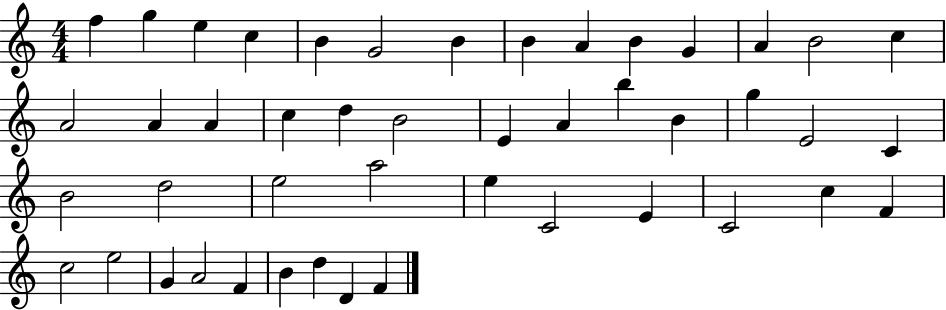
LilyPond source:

{
  \clef treble
  \numericTimeSignature
  \time 4/4
  \key c \major
  f''4 g''4 e''4 c''4 | b'4 g'2 b'4 | b'4 a'4 b'4 g'4 | a'4 b'2 c''4 | \break a'2 a'4 a'4 | c''4 d''4 b'2 | e'4 a'4 b''4 b'4 | g''4 e'2 c'4 | \break b'2 d''2 | e''2 a''2 | e''4 c'2 e'4 | c'2 c''4 f'4 | \break c''2 e''2 | g'4 a'2 f'4 | b'4 d''4 d'4 f'4 | \bar "|."
}